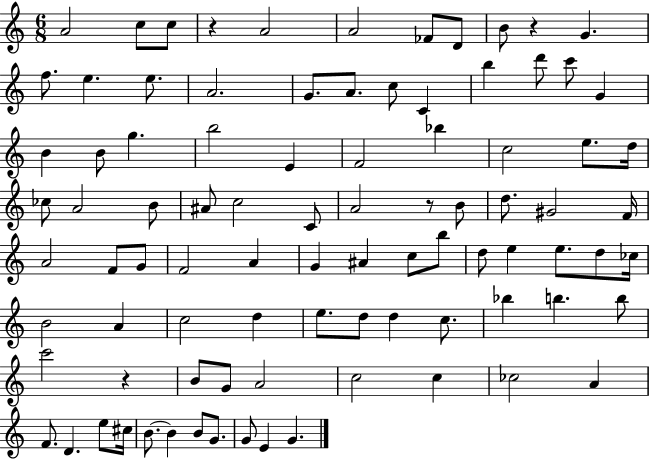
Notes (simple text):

A4/h C5/e C5/e R/q A4/h A4/h Fb4/e D4/e B4/e R/q G4/q. F5/e. E5/q. E5/e. A4/h. G4/e. A4/e. C5/e C4/q B5/q D6/e C6/e G4/q B4/q B4/e G5/q. B5/h E4/q F4/h Bb5/q C5/h E5/e. D5/s Cb5/e A4/h B4/e A#4/e C5/h C4/e A4/h R/e B4/e D5/e. G#4/h F4/s A4/h F4/e G4/e F4/h A4/q G4/q A#4/q C5/e B5/e D5/e E5/q E5/e. D5/e Cb5/s B4/h A4/q C5/h D5/q E5/e. D5/e D5/q C5/e. Bb5/q B5/q. B5/e C6/h R/q B4/e G4/e A4/h C5/h C5/q Cb5/h A4/q F4/e. D4/q. E5/e C#5/s B4/e. B4/q B4/e G4/e. G4/e E4/q G4/q.